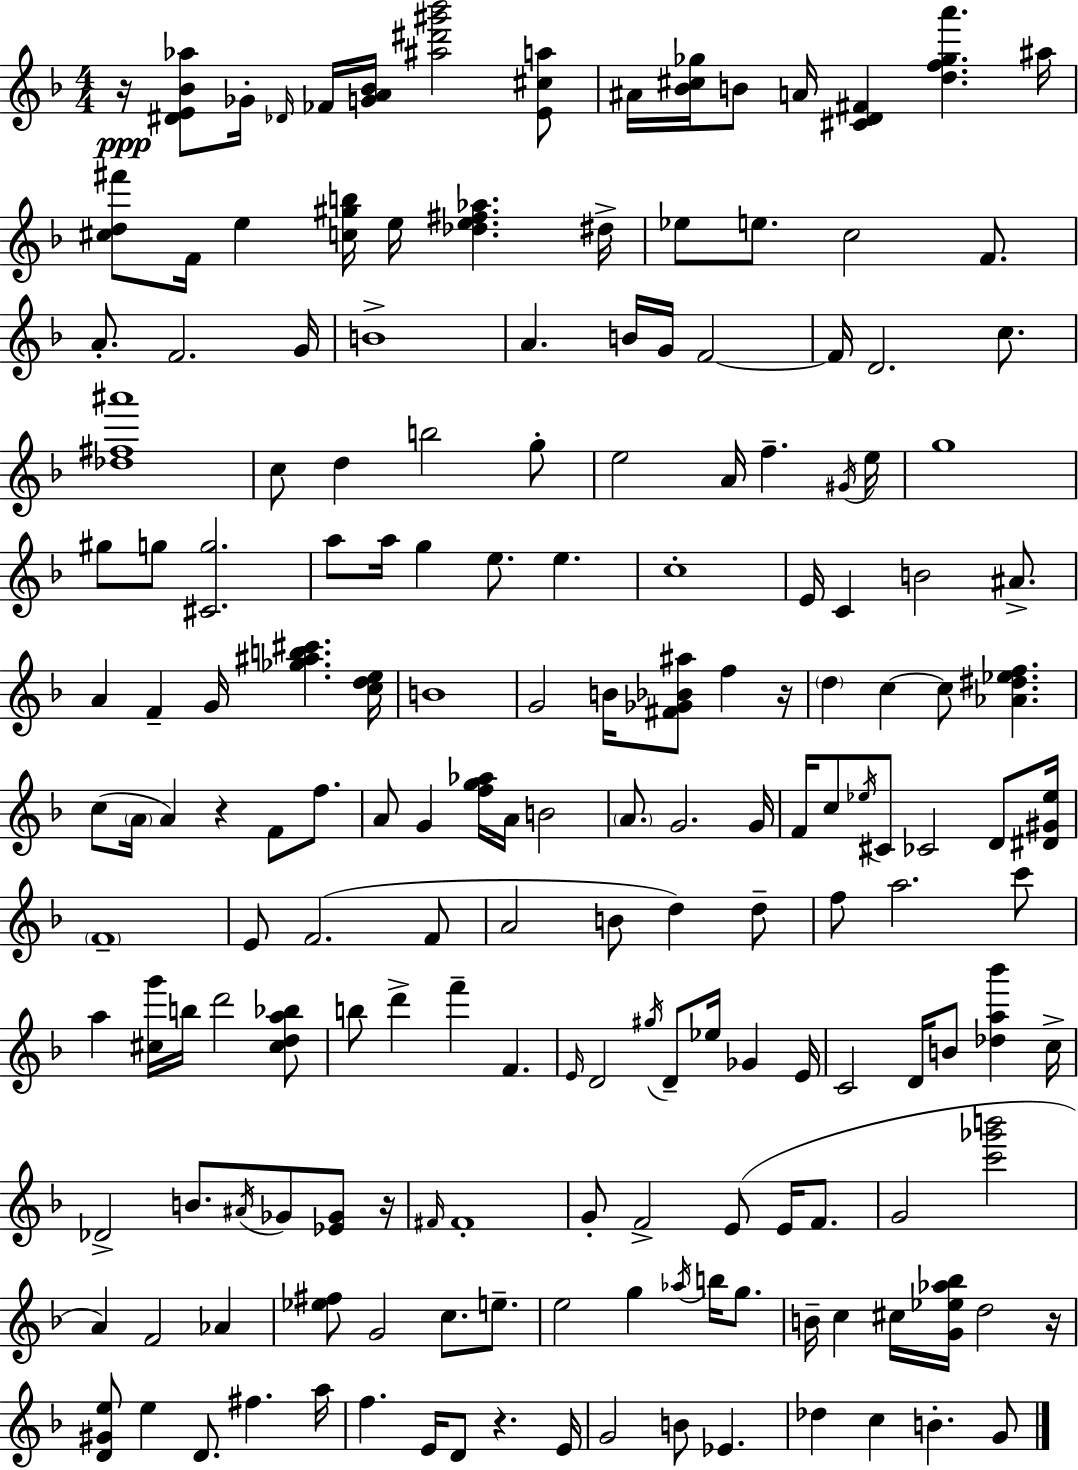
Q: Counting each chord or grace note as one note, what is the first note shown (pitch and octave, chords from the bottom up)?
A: [D#4,E4,Bb4,Ab5]